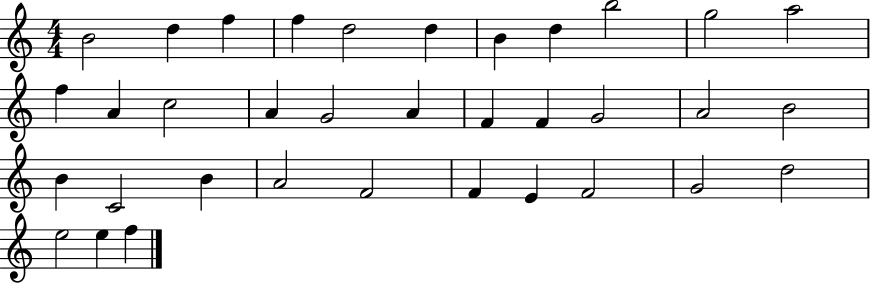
X:1
T:
M:4/4
L:1/8
K:C
B4 d2 f2 | f2 d4 d2 | B2 d2 b4 | g4 a4 |
f2 A2 c4 | A2 G4 A2 | F2 F2 G4 | A4 B4 |
B2 C4 B2 | A4 F4 | F2 E2 F4 | G4 d4 |
e4 e2 f2 |]